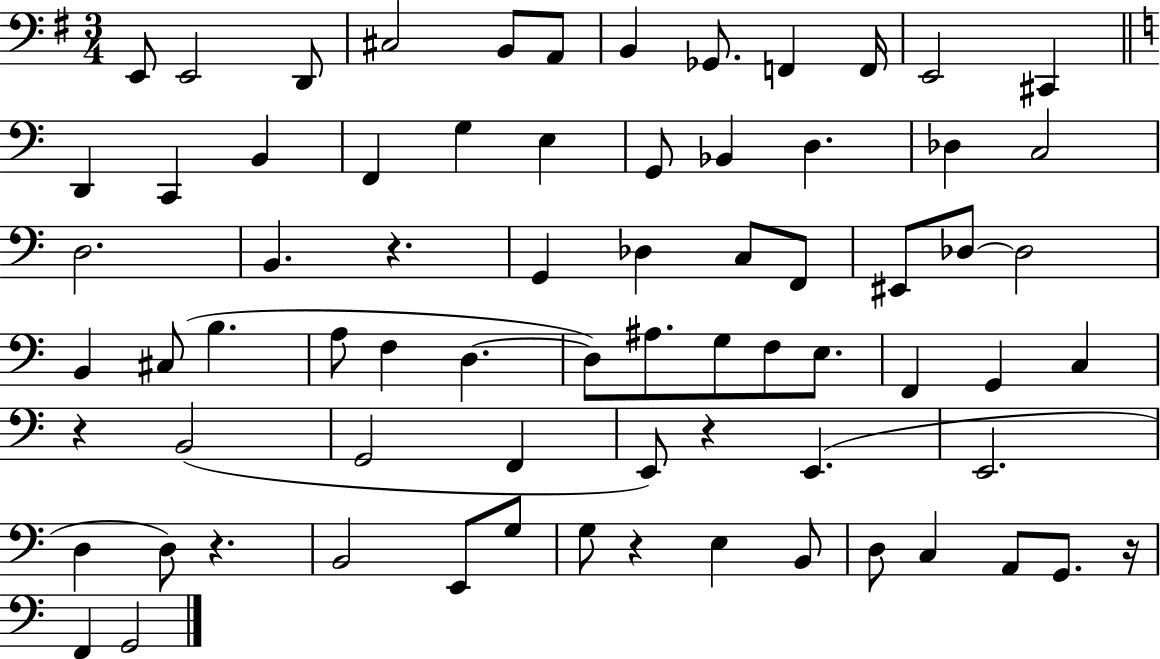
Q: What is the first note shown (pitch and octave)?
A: E2